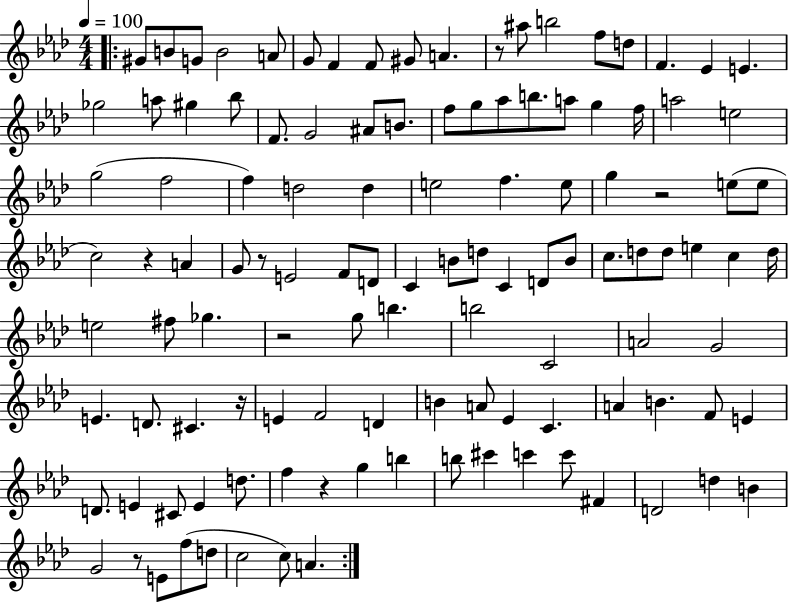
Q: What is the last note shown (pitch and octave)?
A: A4